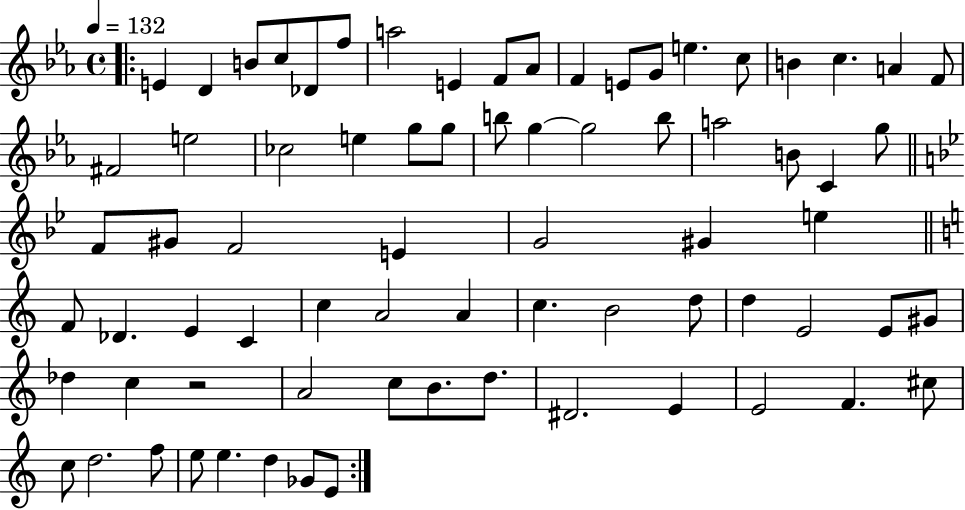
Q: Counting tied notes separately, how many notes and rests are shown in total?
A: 74